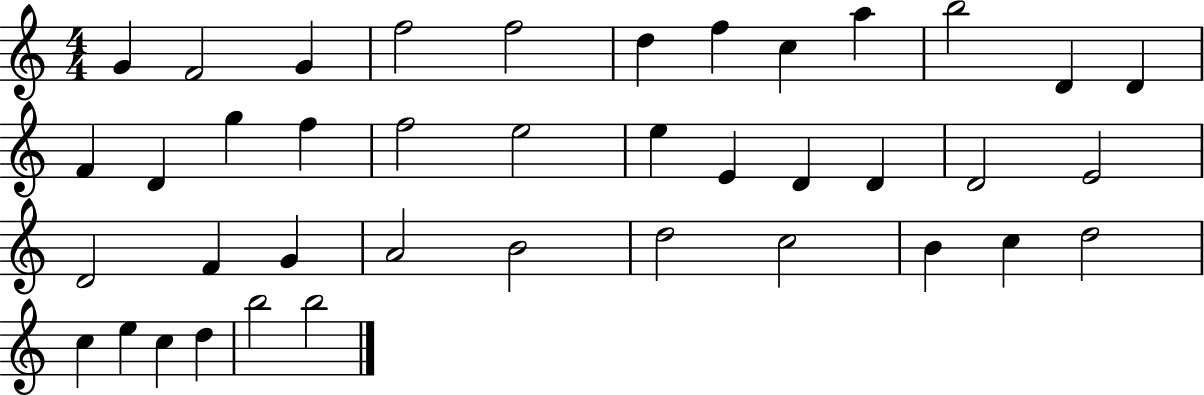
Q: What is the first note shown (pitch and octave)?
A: G4